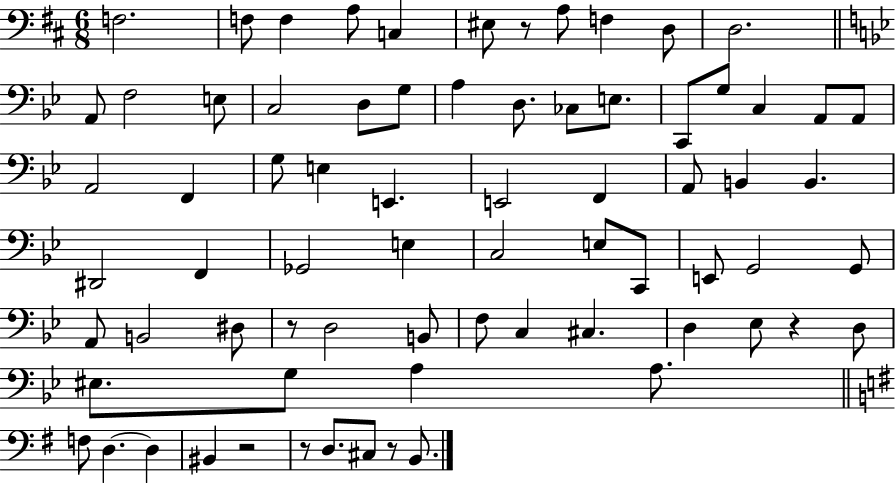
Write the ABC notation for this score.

X:1
T:
M:6/8
L:1/8
K:D clef=bass
=F,6 | =F, =F,2 A, =C,2 | ^E, z A, =F,2 D, | D,6 ||
K:Bb clef=bass
A,, F,4 =E, | C,4 D, G, | A,2 D,3/2 _C, =E,3/2 | C,, G, C,2 A,, A,, |
A,,4 F,,2 | G, =E,2 =E,,3 | =E,,4 F,,2 | A,, =B,,2 =B,,3 |
^D,,4 F,,2 | _G,,4 =E,2 | C,4 =E, C,, | =E,, G,,4 G,, |
A,, =B,,4 ^D, | z D,4 =B,, | F, C,2 ^C,3 | D,2 E, z2 D, |
^E,3/2 G, A,2 A,3/2 ||
K:G clef=bass
=F, D,3- D,2 | ^B,,2 z4 | z D,3/2 ^C, z B,,3/2 |]